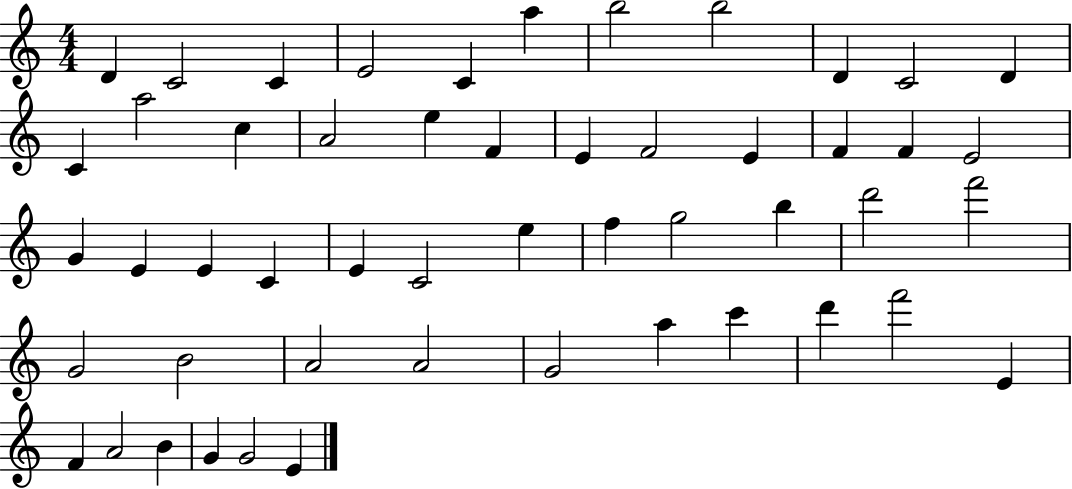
{
  \clef treble
  \numericTimeSignature
  \time 4/4
  \key c \major
  d'4 c'2 c'4 | e'2 c'4 a''4 | b''2 b''2 | d'4 c'2 d'4 | \break c'4 a''2 c''4 | a'2 e''4 f'4 | e'4 f'2 e'4 | f'4 f'4 e'2 | \break g'4 e'4 e'4 c'4 | e'4 c'2 e''4 | f''4 g''2 b''4 | d'''2 f'''2 | \break g'2 b'2 | a'2 a'2 | g'2 a''4 c'''4 | d'''4 f'''2 e'4 | \break f'4 a'2 b'4 | g'4 g'2 e'4 | \bar "|."
}